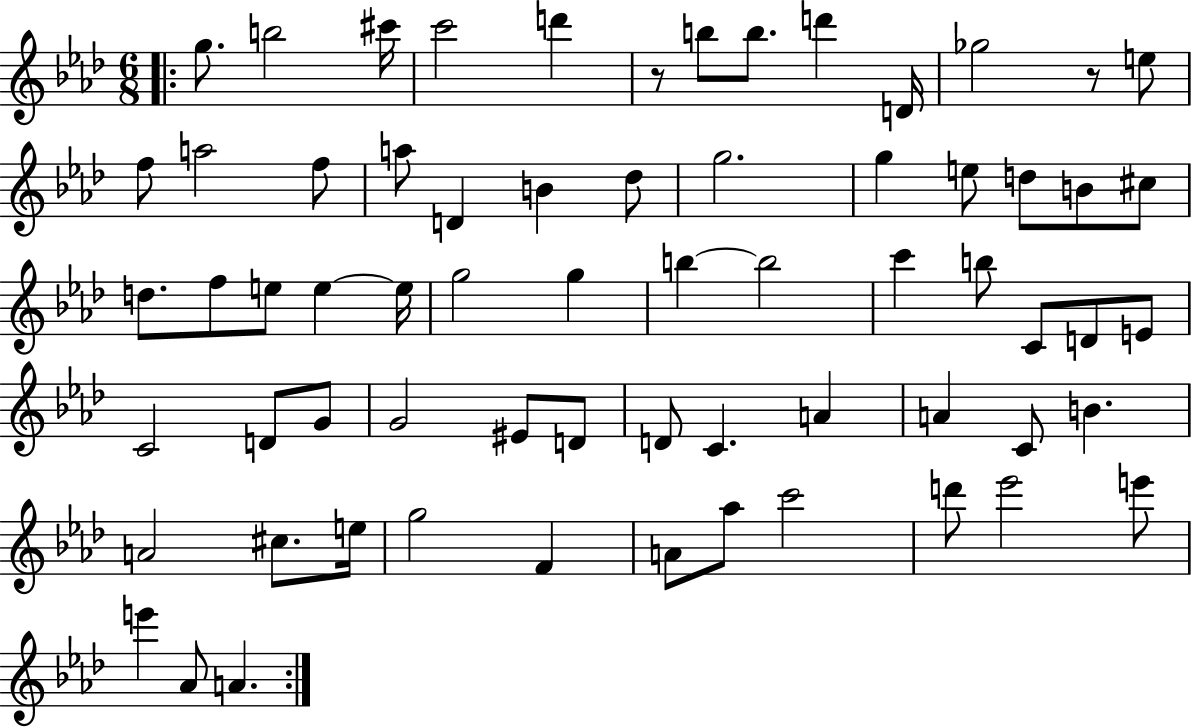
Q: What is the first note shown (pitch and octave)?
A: G5